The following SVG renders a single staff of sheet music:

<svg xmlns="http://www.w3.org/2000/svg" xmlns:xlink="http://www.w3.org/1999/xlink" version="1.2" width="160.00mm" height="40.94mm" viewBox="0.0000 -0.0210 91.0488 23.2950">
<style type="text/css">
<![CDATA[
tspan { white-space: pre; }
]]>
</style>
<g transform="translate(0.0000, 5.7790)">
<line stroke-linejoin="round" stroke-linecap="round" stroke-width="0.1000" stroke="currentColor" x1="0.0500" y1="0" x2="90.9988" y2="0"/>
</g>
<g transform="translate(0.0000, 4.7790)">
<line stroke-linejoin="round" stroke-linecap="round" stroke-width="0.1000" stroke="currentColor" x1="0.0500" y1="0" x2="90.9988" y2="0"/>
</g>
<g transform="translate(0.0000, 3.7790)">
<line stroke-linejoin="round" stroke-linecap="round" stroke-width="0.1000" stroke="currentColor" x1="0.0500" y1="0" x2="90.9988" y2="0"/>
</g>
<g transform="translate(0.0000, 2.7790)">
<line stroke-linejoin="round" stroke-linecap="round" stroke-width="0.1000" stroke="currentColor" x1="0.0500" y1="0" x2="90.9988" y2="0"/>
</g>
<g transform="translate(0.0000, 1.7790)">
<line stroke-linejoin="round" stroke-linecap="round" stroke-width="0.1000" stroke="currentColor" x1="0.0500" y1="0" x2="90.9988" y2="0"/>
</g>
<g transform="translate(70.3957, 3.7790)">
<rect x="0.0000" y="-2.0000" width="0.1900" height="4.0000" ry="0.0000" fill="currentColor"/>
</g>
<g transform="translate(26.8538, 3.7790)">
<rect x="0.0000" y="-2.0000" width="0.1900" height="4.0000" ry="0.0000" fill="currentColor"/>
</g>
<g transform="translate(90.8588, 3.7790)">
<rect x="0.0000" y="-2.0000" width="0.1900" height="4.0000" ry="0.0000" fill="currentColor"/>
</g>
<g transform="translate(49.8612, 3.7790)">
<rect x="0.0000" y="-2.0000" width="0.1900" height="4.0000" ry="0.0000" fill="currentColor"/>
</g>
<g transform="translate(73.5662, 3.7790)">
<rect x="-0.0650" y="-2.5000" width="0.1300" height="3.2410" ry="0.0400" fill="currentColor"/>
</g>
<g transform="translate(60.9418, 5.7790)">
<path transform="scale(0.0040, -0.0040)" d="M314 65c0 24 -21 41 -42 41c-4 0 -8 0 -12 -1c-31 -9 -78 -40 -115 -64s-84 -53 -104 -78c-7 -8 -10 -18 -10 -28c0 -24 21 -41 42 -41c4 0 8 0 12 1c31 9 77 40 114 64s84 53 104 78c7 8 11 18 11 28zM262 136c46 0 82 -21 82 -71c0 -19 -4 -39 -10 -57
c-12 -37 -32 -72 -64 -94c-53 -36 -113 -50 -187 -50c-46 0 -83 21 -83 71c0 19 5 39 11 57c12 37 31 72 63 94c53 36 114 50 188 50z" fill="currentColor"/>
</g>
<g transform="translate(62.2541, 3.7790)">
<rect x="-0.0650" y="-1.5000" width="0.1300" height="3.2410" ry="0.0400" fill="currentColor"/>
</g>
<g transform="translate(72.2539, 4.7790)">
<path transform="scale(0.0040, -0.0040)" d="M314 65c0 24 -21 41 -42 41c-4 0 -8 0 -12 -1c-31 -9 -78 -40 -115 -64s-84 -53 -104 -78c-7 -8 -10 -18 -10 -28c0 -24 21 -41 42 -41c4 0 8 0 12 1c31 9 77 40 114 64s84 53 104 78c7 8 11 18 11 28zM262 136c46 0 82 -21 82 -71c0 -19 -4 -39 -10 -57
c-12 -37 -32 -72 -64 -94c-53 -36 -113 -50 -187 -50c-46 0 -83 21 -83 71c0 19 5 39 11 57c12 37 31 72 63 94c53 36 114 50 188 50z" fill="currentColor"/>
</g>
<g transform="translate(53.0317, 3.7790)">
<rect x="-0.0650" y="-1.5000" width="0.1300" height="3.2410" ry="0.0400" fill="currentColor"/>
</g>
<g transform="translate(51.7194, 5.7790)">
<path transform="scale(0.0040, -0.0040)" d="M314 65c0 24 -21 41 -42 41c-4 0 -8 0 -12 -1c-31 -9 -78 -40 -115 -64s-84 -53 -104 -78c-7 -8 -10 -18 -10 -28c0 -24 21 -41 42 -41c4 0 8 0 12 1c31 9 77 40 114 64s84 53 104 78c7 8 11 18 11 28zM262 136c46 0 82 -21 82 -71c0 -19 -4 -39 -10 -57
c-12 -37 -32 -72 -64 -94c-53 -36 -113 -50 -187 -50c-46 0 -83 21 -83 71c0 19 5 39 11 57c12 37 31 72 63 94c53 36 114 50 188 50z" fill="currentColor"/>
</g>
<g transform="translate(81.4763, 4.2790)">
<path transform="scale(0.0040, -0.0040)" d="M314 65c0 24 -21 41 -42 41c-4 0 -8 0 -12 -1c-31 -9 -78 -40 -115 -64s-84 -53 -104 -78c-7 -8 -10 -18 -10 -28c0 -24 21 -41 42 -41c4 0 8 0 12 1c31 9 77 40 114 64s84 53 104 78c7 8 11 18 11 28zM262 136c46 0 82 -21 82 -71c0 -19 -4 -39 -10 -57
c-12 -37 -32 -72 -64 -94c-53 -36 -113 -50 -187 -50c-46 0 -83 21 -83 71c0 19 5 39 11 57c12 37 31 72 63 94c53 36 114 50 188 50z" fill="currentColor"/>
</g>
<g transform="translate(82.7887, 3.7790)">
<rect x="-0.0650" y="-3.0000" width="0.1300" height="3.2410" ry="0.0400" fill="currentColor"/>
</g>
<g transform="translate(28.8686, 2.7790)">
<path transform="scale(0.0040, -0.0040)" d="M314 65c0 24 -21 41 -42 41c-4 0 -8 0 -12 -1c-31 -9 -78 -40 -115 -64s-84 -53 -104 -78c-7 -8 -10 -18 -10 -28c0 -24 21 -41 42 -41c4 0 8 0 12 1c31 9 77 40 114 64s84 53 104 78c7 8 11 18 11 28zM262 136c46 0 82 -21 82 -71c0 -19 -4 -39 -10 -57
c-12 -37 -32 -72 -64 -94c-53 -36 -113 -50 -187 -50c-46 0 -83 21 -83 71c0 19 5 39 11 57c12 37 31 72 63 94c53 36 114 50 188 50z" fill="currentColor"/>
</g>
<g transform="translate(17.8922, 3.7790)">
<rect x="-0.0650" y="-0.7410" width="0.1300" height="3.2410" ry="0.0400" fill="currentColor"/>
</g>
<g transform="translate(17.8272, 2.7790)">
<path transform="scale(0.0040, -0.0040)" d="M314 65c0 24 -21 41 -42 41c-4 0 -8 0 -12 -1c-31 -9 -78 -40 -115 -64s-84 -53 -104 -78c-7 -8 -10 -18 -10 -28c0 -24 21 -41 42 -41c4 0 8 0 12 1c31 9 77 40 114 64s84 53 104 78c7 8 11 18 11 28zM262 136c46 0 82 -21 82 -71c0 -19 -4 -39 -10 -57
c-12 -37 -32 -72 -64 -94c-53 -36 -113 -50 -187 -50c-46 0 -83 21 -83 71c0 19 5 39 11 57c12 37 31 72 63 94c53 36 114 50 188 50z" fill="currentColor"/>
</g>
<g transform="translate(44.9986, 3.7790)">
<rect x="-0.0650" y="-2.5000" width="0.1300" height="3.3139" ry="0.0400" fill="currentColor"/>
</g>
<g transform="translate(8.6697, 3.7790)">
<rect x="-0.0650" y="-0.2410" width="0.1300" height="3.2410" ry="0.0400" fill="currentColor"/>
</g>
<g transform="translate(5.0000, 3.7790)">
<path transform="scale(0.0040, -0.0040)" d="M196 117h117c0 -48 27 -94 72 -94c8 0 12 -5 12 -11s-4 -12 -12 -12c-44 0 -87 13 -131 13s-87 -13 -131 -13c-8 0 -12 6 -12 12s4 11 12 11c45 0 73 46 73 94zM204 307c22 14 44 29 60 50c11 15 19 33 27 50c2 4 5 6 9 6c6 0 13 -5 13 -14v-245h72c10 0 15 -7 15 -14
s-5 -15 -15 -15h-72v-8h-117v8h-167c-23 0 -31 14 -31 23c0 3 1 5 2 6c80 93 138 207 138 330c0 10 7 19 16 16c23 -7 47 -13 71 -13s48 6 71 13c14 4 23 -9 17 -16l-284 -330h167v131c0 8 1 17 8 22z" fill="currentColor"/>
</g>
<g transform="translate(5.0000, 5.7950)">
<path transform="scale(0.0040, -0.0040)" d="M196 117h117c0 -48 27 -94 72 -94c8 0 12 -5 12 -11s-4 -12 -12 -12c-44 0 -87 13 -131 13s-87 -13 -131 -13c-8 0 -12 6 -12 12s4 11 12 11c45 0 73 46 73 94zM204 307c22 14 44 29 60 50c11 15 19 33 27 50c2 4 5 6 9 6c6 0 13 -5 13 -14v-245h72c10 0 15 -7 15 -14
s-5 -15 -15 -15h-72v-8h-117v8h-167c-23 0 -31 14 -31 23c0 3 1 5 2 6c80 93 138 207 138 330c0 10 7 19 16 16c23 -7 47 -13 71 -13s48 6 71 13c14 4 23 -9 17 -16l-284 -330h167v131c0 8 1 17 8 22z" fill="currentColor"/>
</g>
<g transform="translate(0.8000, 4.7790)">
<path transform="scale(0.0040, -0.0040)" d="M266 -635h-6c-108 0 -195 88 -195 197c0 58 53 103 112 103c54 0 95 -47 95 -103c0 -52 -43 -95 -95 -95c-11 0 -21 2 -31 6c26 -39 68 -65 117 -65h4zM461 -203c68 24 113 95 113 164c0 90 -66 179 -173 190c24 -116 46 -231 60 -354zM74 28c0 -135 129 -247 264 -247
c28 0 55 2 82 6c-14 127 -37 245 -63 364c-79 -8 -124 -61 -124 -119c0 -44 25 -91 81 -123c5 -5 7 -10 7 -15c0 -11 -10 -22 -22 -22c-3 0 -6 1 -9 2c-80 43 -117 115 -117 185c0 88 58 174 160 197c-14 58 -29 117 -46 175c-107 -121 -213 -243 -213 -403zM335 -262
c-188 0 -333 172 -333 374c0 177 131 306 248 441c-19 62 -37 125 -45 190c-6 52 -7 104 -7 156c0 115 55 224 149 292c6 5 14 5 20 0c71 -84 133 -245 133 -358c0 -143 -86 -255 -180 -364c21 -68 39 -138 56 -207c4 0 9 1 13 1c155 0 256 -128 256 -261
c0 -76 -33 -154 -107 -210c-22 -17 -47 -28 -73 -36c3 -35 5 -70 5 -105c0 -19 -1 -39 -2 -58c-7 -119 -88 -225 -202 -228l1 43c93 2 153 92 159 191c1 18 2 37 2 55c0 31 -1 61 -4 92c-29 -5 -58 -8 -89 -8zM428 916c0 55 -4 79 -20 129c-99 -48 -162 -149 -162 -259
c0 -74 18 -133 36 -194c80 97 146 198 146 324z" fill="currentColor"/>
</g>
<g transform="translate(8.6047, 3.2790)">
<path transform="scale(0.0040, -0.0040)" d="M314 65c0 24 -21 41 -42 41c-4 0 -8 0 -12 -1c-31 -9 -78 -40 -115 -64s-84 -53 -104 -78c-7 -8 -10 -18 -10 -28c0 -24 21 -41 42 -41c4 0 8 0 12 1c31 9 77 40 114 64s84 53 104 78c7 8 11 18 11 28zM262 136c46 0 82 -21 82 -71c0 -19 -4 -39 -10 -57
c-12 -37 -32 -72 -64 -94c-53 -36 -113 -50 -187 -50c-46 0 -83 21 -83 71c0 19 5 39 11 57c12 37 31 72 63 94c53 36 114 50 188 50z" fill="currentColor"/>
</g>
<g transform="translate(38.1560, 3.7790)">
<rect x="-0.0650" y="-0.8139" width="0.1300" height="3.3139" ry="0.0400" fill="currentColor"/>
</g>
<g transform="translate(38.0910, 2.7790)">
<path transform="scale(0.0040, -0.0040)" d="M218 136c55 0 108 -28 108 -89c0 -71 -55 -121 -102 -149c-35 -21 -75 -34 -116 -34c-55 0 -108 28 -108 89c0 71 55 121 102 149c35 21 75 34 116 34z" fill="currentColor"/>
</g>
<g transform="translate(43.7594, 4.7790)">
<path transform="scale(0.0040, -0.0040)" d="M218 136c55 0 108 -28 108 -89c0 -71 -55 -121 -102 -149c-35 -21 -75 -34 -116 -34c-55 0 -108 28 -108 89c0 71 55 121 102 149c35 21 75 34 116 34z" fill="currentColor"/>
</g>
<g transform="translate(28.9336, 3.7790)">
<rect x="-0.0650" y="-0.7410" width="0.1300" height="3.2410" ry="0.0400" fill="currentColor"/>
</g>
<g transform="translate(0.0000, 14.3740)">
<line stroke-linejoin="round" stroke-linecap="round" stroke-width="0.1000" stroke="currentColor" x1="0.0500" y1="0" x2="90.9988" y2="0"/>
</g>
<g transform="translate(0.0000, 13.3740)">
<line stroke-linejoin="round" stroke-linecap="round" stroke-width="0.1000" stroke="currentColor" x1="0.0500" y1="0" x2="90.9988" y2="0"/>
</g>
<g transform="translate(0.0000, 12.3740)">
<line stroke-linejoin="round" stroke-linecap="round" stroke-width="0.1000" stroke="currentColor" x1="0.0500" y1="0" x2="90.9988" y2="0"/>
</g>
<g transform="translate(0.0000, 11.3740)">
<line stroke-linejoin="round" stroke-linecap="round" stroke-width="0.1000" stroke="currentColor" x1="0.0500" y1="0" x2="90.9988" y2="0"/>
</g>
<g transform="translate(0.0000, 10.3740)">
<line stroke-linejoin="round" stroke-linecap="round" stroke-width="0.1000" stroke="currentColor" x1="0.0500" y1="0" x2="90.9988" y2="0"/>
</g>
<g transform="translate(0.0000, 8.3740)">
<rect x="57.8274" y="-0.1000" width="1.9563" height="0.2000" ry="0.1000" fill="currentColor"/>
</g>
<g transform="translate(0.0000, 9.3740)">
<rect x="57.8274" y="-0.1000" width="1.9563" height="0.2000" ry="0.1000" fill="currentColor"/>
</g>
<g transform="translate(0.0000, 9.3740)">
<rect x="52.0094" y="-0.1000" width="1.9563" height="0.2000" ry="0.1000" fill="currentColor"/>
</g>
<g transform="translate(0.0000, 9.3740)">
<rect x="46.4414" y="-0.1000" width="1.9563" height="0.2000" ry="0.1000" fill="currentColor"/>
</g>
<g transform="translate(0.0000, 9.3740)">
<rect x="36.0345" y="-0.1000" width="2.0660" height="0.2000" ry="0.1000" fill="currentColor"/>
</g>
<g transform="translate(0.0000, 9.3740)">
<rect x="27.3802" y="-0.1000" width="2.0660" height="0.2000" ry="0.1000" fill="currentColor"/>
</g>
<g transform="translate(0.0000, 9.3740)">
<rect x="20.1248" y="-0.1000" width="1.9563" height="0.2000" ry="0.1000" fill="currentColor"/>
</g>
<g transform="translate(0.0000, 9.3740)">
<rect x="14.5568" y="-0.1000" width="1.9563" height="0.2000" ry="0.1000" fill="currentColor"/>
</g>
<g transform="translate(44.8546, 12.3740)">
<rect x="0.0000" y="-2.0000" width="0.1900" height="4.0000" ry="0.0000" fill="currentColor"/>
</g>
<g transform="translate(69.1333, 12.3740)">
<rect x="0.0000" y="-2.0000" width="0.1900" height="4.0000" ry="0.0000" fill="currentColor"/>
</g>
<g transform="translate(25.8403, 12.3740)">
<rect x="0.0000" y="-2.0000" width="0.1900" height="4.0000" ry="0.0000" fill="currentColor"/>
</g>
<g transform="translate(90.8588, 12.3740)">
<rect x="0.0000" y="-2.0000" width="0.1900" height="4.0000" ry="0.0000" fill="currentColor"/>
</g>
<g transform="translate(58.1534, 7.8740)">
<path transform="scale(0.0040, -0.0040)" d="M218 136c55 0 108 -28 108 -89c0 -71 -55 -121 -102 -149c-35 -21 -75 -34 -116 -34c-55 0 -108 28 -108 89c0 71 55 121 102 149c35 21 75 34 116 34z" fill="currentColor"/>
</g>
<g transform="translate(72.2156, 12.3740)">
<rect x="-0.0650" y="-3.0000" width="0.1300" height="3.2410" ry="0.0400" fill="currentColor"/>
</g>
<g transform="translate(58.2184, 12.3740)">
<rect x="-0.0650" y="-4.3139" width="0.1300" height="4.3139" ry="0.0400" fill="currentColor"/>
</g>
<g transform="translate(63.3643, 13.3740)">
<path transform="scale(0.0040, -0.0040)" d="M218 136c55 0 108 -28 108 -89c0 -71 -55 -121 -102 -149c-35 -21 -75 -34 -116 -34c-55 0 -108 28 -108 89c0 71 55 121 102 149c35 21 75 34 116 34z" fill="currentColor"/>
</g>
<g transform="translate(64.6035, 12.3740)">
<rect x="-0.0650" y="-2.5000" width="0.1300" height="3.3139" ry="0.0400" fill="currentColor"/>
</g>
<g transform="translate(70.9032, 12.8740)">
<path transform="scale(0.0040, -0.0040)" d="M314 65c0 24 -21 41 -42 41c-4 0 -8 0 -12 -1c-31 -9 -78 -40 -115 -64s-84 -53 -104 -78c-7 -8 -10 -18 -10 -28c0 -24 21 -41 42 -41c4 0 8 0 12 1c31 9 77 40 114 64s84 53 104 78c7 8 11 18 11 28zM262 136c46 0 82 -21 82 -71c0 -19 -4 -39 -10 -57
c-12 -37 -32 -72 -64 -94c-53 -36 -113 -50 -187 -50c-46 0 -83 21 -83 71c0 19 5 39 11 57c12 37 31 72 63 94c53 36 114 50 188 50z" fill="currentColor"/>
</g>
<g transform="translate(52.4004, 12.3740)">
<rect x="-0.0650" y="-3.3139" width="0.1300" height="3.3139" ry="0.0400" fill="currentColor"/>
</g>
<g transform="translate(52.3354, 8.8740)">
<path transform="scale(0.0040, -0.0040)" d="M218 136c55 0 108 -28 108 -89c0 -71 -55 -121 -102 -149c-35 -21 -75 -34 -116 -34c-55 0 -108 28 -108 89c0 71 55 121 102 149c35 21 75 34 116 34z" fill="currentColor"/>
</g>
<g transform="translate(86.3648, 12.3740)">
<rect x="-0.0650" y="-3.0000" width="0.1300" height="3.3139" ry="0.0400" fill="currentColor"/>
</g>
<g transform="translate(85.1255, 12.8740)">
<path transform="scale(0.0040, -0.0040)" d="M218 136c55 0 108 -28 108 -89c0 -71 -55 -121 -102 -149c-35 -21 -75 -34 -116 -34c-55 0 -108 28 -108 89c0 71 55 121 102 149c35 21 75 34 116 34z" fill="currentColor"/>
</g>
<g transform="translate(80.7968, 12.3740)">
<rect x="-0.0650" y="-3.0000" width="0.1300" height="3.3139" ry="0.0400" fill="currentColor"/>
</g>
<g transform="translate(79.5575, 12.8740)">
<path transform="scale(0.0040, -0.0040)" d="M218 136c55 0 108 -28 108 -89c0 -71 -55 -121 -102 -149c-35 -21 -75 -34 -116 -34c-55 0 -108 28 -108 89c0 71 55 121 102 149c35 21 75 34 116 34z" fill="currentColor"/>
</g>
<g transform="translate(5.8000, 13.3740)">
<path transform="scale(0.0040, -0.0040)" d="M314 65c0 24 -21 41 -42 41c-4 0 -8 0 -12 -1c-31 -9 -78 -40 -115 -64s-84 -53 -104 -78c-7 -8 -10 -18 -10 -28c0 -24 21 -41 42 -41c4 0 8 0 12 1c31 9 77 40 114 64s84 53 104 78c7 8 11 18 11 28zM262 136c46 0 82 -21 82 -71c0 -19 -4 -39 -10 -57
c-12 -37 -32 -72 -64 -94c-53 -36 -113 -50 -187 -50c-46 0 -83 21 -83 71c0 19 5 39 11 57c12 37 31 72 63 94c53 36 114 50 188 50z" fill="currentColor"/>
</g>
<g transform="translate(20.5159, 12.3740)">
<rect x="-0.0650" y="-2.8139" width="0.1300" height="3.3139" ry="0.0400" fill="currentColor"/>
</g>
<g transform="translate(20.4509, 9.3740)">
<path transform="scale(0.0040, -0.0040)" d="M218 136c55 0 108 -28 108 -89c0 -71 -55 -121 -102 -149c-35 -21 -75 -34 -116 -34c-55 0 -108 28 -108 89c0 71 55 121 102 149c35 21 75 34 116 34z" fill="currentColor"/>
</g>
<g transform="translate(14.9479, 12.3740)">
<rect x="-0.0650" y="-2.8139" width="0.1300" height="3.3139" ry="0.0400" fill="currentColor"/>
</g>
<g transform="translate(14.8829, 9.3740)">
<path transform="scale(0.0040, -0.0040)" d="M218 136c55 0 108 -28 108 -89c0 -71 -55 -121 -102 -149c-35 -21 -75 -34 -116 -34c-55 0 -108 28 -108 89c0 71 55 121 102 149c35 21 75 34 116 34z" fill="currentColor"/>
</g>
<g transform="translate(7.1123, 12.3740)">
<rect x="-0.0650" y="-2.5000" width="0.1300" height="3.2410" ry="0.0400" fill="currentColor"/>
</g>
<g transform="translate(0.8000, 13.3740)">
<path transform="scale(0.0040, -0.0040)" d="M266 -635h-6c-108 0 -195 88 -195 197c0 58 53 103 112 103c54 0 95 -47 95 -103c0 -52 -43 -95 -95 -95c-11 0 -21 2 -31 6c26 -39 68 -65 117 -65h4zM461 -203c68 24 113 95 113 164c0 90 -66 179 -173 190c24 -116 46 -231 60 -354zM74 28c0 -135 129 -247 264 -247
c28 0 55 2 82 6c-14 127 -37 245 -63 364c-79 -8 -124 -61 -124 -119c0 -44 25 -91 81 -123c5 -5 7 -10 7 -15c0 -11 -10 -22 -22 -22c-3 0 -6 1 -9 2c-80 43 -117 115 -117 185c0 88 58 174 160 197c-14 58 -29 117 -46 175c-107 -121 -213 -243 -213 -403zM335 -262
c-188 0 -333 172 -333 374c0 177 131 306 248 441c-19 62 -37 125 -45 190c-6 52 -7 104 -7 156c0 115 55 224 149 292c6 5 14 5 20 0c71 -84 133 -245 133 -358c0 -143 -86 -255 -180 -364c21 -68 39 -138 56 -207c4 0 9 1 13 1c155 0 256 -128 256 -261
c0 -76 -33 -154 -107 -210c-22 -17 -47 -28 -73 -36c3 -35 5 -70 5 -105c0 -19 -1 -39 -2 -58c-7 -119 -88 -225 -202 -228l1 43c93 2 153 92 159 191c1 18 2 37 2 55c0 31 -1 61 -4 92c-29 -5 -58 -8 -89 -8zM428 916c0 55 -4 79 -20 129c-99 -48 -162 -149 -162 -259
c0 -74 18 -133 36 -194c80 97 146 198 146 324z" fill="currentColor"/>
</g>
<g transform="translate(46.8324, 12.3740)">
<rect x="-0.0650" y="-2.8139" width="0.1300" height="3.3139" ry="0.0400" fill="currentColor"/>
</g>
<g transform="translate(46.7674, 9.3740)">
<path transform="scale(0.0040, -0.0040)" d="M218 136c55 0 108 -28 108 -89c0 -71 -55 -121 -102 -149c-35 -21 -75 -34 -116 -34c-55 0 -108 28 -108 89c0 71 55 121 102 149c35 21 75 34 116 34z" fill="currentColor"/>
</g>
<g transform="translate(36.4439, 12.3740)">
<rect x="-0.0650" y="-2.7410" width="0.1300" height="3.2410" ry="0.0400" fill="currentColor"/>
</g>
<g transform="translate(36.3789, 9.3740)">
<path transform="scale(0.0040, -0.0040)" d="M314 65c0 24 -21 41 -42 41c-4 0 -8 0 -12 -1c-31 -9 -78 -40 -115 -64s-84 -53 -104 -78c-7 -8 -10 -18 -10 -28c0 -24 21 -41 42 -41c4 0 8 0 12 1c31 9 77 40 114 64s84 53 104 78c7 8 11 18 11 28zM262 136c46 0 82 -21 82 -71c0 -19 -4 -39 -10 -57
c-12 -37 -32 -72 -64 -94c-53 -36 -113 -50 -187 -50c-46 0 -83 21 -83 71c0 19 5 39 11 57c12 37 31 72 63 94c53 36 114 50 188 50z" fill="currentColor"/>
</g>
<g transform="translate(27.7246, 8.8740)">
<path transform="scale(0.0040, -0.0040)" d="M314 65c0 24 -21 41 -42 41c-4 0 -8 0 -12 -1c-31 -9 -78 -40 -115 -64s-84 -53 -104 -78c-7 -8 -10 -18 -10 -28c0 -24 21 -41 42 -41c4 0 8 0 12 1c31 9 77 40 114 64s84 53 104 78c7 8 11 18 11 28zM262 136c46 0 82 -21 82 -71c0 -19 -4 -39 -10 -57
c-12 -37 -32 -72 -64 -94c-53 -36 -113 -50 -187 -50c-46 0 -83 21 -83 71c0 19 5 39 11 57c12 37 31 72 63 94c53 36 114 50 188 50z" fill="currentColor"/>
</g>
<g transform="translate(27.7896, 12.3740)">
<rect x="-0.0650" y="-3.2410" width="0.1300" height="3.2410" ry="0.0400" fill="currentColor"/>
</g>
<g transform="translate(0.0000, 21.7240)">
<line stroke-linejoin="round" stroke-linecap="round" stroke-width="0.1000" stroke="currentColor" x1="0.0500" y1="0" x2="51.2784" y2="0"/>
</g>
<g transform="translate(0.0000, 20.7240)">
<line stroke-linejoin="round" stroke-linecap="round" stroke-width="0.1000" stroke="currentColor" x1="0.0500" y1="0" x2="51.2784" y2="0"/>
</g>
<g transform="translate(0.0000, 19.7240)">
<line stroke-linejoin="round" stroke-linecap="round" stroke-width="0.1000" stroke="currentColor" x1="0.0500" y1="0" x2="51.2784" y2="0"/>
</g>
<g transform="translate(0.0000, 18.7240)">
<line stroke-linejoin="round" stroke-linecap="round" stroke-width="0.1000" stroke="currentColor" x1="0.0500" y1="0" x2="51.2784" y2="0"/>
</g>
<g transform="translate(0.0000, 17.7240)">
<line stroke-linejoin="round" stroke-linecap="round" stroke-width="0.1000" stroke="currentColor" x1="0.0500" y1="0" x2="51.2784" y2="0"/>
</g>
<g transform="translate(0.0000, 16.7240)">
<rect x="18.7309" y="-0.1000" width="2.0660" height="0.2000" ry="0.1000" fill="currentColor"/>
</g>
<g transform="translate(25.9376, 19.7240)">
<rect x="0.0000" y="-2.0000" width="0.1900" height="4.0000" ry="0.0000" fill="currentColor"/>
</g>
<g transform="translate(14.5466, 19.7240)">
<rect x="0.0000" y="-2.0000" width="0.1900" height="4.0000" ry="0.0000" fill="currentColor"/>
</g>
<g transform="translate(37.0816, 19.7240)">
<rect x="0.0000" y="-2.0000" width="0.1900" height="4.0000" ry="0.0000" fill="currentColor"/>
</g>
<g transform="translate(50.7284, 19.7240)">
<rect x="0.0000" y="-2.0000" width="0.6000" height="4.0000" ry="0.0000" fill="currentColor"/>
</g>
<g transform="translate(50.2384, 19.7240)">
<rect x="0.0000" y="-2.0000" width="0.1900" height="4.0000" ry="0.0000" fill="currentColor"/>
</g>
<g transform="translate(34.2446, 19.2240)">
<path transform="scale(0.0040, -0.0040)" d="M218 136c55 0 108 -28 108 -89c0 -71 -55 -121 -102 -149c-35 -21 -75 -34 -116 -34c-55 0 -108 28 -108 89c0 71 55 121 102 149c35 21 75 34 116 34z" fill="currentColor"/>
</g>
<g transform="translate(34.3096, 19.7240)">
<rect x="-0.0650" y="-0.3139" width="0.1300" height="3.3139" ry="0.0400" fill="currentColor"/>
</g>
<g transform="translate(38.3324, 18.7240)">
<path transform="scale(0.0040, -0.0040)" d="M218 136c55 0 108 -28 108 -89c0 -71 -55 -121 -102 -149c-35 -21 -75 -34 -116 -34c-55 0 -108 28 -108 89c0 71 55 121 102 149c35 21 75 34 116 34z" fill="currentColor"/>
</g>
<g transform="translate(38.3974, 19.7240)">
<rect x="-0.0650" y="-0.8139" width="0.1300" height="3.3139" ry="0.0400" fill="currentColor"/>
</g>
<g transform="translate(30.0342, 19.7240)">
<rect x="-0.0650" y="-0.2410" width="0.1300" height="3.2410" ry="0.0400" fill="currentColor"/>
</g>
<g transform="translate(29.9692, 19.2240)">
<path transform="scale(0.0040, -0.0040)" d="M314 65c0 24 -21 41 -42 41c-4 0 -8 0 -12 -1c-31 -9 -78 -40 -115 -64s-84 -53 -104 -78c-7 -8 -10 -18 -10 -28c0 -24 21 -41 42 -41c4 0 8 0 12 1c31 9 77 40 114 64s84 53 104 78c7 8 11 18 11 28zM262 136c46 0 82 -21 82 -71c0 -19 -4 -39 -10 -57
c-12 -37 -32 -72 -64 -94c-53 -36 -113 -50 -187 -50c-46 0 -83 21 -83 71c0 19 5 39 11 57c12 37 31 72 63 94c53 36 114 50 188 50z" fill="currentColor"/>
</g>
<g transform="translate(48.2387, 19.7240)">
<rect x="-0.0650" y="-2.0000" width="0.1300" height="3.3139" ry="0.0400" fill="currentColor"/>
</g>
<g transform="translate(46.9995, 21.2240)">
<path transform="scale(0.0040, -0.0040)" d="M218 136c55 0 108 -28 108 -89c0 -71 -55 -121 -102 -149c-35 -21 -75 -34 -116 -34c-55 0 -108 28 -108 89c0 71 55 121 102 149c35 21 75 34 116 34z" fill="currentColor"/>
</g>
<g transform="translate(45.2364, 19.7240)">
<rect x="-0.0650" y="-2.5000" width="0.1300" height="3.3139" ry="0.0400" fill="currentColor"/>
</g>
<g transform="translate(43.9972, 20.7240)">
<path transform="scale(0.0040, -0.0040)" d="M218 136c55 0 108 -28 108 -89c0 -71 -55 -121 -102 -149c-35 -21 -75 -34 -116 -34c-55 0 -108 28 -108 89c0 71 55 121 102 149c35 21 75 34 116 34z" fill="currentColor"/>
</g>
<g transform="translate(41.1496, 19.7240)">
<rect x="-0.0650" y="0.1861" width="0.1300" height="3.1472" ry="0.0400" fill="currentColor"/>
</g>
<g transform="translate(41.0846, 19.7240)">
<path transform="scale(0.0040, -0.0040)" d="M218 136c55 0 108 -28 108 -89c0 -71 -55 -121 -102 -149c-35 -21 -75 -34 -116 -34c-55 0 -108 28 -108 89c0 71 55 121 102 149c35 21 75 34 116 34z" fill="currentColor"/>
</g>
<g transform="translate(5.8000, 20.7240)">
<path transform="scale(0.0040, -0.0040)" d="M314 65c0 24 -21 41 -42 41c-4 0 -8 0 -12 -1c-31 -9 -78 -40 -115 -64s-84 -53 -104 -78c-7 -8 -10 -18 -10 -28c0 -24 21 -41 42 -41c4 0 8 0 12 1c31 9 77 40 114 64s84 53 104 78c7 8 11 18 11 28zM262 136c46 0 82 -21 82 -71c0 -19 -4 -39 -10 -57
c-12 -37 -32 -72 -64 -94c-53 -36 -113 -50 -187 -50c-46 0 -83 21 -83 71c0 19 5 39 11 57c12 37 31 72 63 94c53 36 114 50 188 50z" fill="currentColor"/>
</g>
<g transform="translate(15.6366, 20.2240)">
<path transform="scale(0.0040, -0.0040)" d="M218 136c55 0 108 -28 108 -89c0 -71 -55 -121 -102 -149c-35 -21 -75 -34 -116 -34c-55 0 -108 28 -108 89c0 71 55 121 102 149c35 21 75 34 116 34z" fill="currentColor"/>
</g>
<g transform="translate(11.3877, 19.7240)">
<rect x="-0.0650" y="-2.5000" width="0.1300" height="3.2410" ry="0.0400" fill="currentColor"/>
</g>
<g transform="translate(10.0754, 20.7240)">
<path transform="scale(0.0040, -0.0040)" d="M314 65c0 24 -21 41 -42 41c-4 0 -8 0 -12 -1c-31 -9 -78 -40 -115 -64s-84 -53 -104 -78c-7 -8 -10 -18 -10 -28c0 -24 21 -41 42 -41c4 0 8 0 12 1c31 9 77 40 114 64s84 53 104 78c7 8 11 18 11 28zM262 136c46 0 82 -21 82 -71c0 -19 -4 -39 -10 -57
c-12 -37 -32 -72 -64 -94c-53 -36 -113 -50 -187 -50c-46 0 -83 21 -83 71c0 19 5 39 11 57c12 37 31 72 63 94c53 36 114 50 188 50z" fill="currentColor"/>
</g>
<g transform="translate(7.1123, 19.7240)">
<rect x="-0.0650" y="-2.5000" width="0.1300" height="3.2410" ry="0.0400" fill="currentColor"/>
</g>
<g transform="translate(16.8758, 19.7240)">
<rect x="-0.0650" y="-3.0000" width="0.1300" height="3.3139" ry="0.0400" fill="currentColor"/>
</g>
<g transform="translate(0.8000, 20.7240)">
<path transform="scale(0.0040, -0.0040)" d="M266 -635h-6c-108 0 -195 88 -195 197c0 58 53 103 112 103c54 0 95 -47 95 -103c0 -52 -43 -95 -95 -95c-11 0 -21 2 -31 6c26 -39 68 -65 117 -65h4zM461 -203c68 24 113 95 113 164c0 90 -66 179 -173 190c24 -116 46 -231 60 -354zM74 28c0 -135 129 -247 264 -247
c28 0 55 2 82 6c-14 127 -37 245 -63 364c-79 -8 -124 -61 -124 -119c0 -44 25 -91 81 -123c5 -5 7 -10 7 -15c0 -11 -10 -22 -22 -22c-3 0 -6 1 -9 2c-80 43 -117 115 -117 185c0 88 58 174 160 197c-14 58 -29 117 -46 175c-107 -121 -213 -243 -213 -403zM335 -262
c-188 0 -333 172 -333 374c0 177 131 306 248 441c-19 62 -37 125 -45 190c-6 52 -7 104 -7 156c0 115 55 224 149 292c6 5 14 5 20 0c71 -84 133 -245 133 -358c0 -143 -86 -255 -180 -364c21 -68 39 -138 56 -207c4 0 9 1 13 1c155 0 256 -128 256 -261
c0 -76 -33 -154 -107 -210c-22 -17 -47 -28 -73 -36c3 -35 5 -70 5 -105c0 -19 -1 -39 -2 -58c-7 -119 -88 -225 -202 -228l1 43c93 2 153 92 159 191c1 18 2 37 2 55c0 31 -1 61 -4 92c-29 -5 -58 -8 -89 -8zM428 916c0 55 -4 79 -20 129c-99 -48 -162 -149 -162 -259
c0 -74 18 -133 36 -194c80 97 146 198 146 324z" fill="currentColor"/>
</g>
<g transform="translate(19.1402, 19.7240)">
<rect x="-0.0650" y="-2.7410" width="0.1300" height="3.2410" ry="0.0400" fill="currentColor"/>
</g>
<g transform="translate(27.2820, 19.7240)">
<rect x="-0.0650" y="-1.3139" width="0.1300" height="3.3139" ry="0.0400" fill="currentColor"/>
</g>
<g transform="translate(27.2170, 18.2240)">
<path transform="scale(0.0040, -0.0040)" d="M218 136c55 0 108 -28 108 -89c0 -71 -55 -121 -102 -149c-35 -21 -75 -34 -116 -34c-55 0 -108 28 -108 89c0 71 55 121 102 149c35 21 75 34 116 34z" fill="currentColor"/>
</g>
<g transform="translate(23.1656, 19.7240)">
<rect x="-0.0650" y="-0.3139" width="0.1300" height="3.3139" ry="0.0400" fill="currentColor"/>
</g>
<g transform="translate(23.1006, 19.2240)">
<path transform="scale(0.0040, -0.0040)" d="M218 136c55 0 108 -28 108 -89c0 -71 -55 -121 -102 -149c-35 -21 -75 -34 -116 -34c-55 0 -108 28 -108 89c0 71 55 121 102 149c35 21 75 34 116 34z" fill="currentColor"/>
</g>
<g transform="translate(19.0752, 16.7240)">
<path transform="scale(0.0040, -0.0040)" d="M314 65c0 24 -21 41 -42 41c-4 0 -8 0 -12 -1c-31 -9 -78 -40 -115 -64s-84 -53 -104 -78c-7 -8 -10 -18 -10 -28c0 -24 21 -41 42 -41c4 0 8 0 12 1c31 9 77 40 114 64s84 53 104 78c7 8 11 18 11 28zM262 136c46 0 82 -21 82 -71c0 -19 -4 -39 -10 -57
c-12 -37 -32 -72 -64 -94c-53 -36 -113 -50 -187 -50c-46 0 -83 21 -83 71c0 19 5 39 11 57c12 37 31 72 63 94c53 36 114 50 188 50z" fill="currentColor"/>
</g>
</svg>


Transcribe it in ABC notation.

X:1
T:
M:4/4
L:1/8
K:C
c4 d4 | d4 d2 G2 | E4 E4 | G4 A4 |
G4 a2 a2 | b4 a4 | a2 b2 d'2 G2 | A4 A2 A2 |
G4 G4 | A2 a4 c2 | e2 c4 c2 | d2 B2 G2 F2 |]